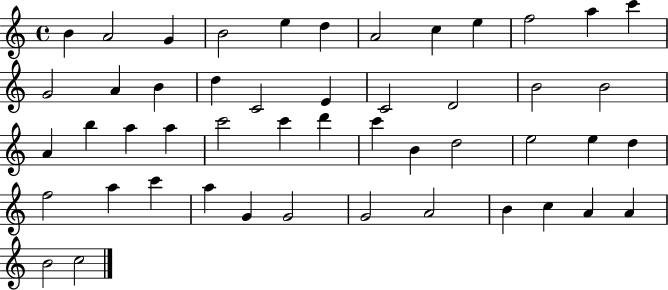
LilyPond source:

{
  \clef treble
  \time 4/4
  \defaultTimeSignature
  \key c \major
  b'4 a'2 g'4 | b'2 e''4 d''4 | a'2 c''4 e''4 | f''2 a''4 c'''4 | \break g'2 a'4 b'4 | d''4 c'2 e'4 | c'2 d'2 | b'2 b'2 | \break a'4 b''4 a''4 a''4 | c'''2 c'''4 d'''4 | c'''4 b'4 d''2 | e''2 e''4 d''4 | \break f''2 a''4 c'''4 | a''4 g'4 g'2 | g'2 a'2 | b'4 c''4 a'4 a'4 | \break b'2 c''2 | \bar "|."
}